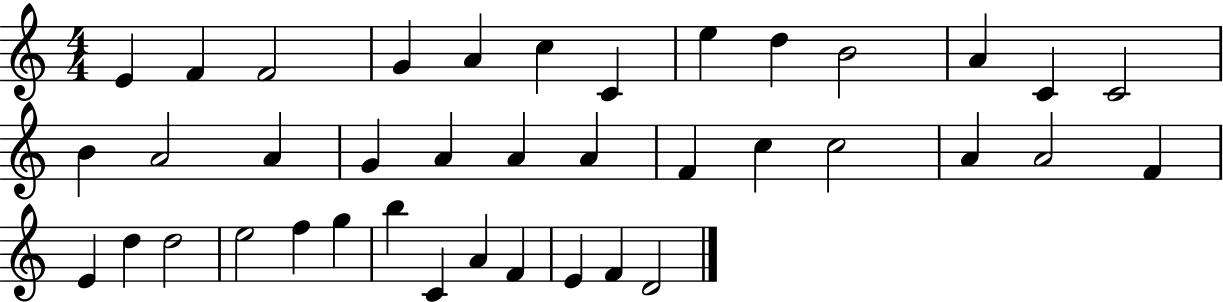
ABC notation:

X:1
T:
M:4/4
L:1/8
K:C
E2 F2 F4 | G2 A2 c2 C2 | e2 d2 B4 | A2 C2 C4 |
B2 A4 A2 | G2 A2 A2 A2 | F2 c2 c4 | A2 A4 F2 |
E2 d2 d4 | e4 f2 g2 | b2 C2 A2 F2 | E2 F2 D4 |]